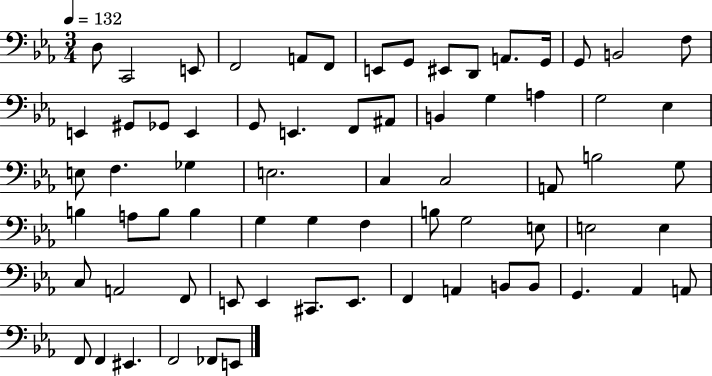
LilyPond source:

{
  \clef bass
  \numericTimeSignature
  \time 3/4
  \key ees \major
  \tempo 4 = 132
  d8 c,2 e,8 | f,2 a,8 f,8 | e,8 g,8 eis,8 d,8 a,8. g,16 | g,8 b,2 f8 | \break e,4 gis,8 ges,8 e,4 | g,8 e,4. f,8 ais,8 | b,4 g4 a4 | g2 ees4 | \break e8 f4. ges4 | e2. | c4 c2 | a,8 b2 g8 | \break b4 a8 b8 b4 | g4 g4 f4 | b8 g2 e8 | e2 e4 | \break c8 a,2 f,8 | e,8 e,4 cis,8. e,8. | f,4 a,4 b,8 b,8 | g,4. aes,4 a,8 | \break f,8 f,4 eis,4. | f,2 fes,8 e,8 | \bar "|."
}